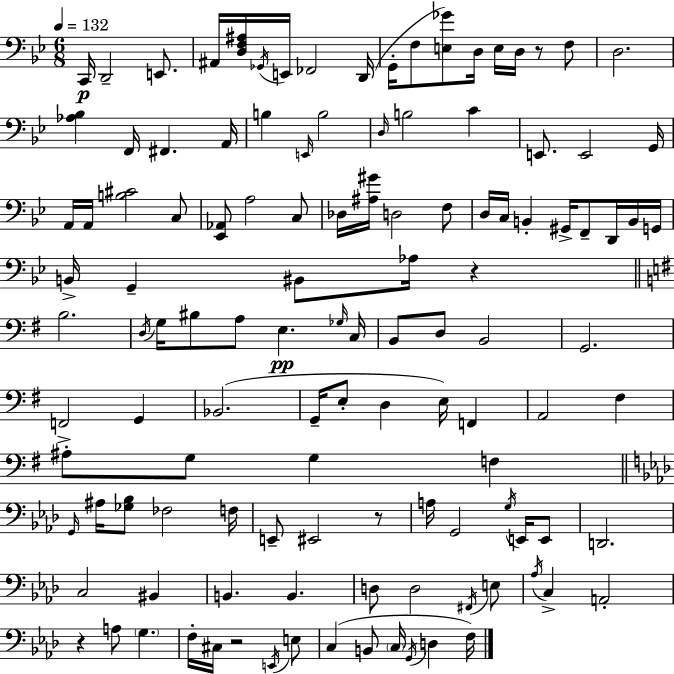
{
  \clef bass
  \numericTimeSignature
  \time 6/8
  \key bes \major
  \tempo 4 = 132
  c,16\p d,2-- e,8. | ais,16 <d f ais>16 \acciaccatura { ges,16 } e,16 fes,2 d,16( | g,16-. f8 <e ges'>8) d16 e16 d16 r8 f8 | d2. | \break <aes bes>4 f,16 fis,4. a,16 | b4 \grace { e,16 } b2 | \grace { d16 } b2 c'4 | e,8. e,2 g,16 | \break a,16 a,16 <b cis'>2 c8 | <ees, aes,>8 a2 c8 | des16 <ais gis'>16 d2 f8 | d16 c16 b,4-. gis,16-> f,8-- d,16 b,16 g,16 | \break b,16-> g,4-- bis,8 aes16 r4 | \bar "||" \break \key e \minor b2. | \acciaccatura { d16 } g16 bis8 a8 e4.\pp \grace { ges16 } c16 | b,8 d8 b,2 | g,2. | \break f,2-> g,4 | bes,2.( | g,16-- e8-. d4 e16) f,4 | a,2 fis4 | \break ais8-. g8 g4 f4 | \bar "||" \break \key aes \major \grace { g,16 } ais16 <ges bes>8 fes2 f16 | e,8-- eis,2 r8 | a16 g,2 \acciaccatura { g16 } e,16 e,8 | d,2. | \break c2 bis,4 | b,4. b,4. | d8 d2 \acciaccatura { fis,16 } e8 | \acciaccatura { aes16 } c4-> a,2-. | \break r4 a8 \parenthesize g4. | f16-. cis16 r2 \acciaccatura { e,16 } e8 | c4( b,8 \parenthesize c16 \acciaccatura { g,16 } d4 f16) | \bar "|."
}